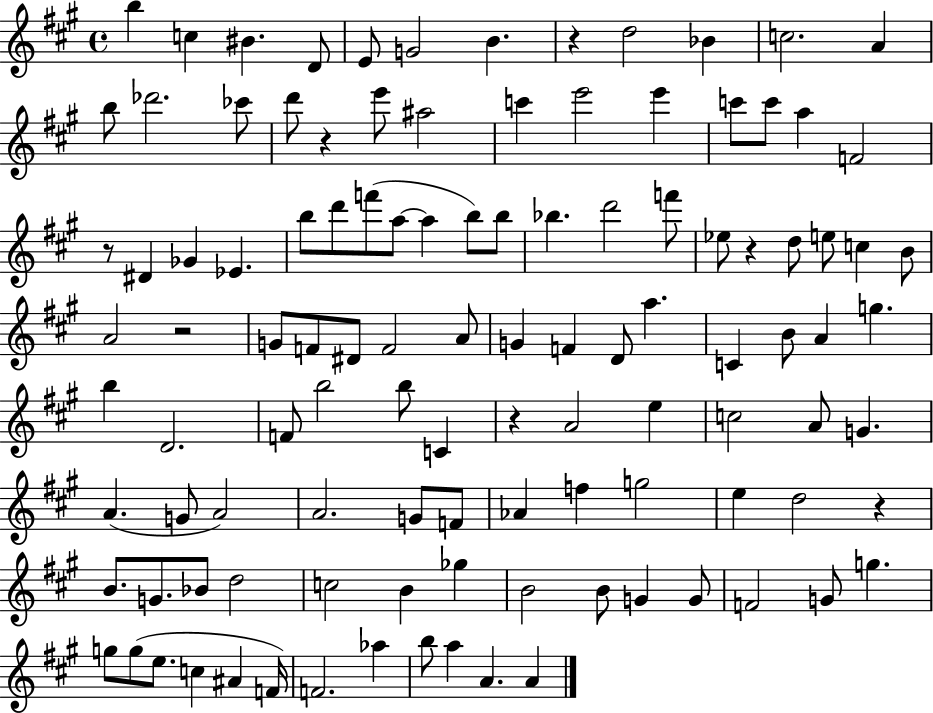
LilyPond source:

{
  \clef treble
  \time 4/4
  \defaultTimeSignature
  \key a \major
  b''4 c''4 bis'4. d'8 | e'8 g'2 b'4. | r4 d''2 bes'4 | c''2. a'4 | \break b''8 des'''2. ces'''8 | d'''8 r4 e'''8 ais''2 | c'''4 e'''2 e'''4 | c'''8 c'''8 a''4 f'2 | \break r8 dis'4 ges'4 ees'4. | b''8 d'''8 f'''8( a''8~ a''4 b''8) b''8 | bes''4. d'''2 f'''8 | ees''8 r4 d''8 e''8 c''4 b'8 | \break a'2 r2 | g'8 f'8 dis'8 f'2 a'8 | g'4 f'4 d'8 a''4. | c'4 b'8 a'4 g''4. | \break b''4 d'2. | f'8 b''2 b''8 c'4 | r4 a'2 e''4 | c''2 a'8 g'4. | \break a'4.( g'8 a'2) | a'2. g'8 f'8 | aes'4 f''4 g''2 | e''4 d''2 r4 | \break b'8. g'8. bes'8 d''2 | c''2 b'4 ges''4 | b'2 b'8 g'4 g'8 | f'2 g'8 g''4. | \break g''8 g''8( e''8. c''4 ais'4 f'16) | f'2. aes''4 | b''8 a''4 a'4. a'4 | \bar "|."
}